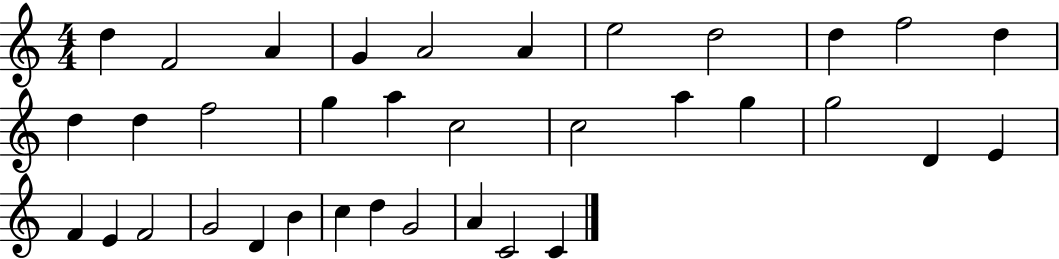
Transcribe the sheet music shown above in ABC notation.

X:1
T:
M:4/4
L:1/8
K:C
d2 F4 A2 | G2 A4 A2 | e4 d4 | d2 f4 d2 |
d2 d2 f4 | g2 a2 c4 | c4 a2 g2 | g4 D2 E2 |
F2 E2 F4 | G4 D2 B2 | c2 d2 G4 | A2 C4 C2 |]